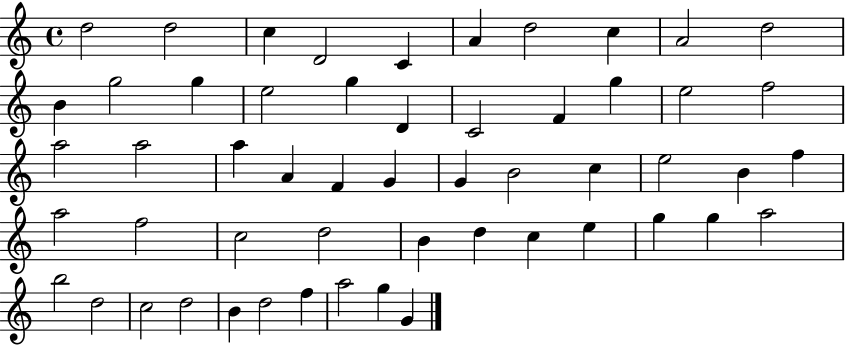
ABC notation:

X:1
T:
M:C
L:1/8
K:C
d4 d4 | c2 D4 C2 | A2 d4 c2 | A4 d4 |
B2 g4 g2 | e4 g2 D2 | C4 F2 g2 | e4 f4 |
a4 a4 | a2 A2 F2 G2 | G2 B4 c2 | e4 B2 f2 |
a4 f4 | c4 d4 | B2 d2 c2 e2 | g2 g2 a4 |
b4 d4 | c4 d4 | B2 d4 f2 | a4 g2 G2 |]